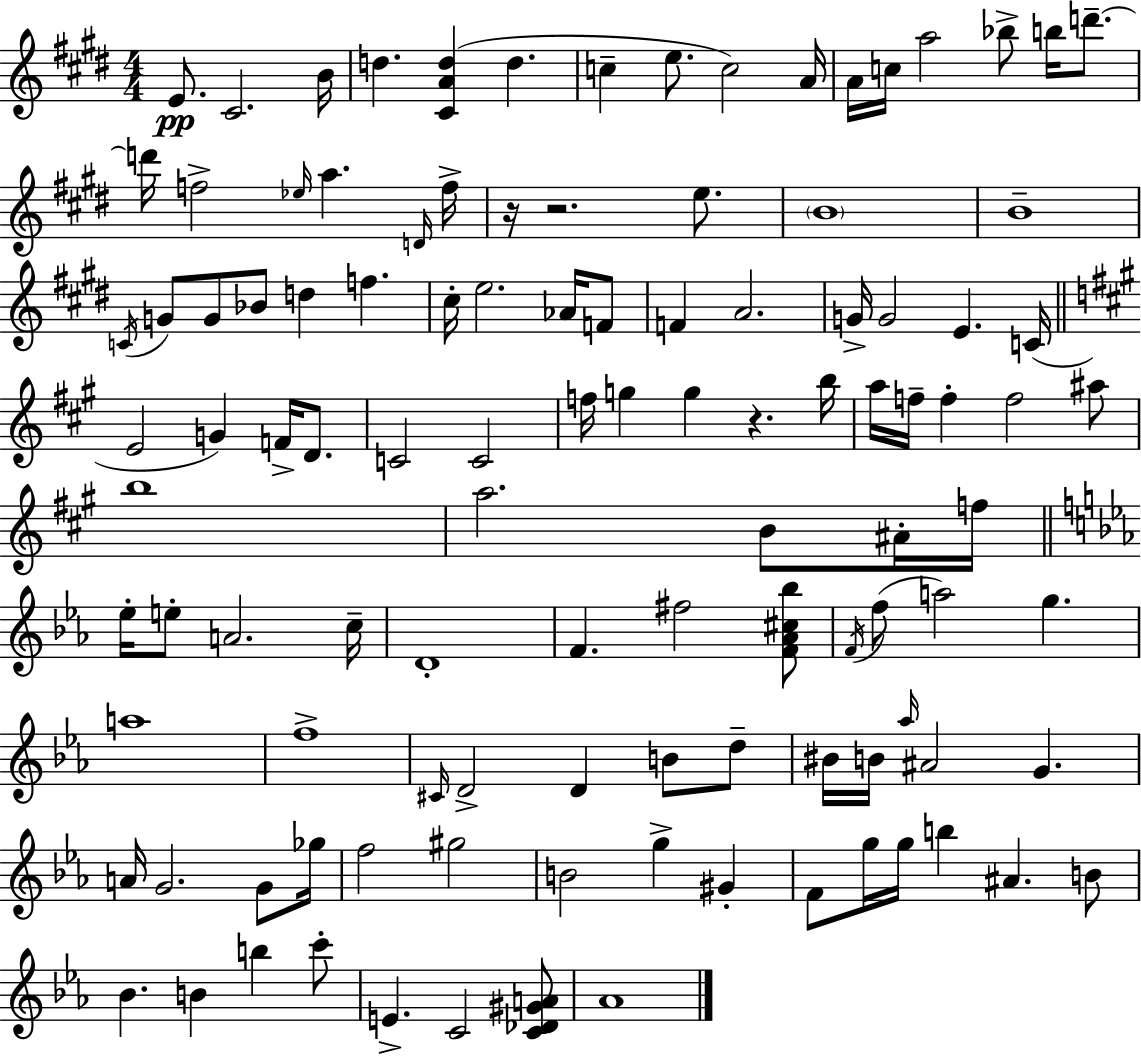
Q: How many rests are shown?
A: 3